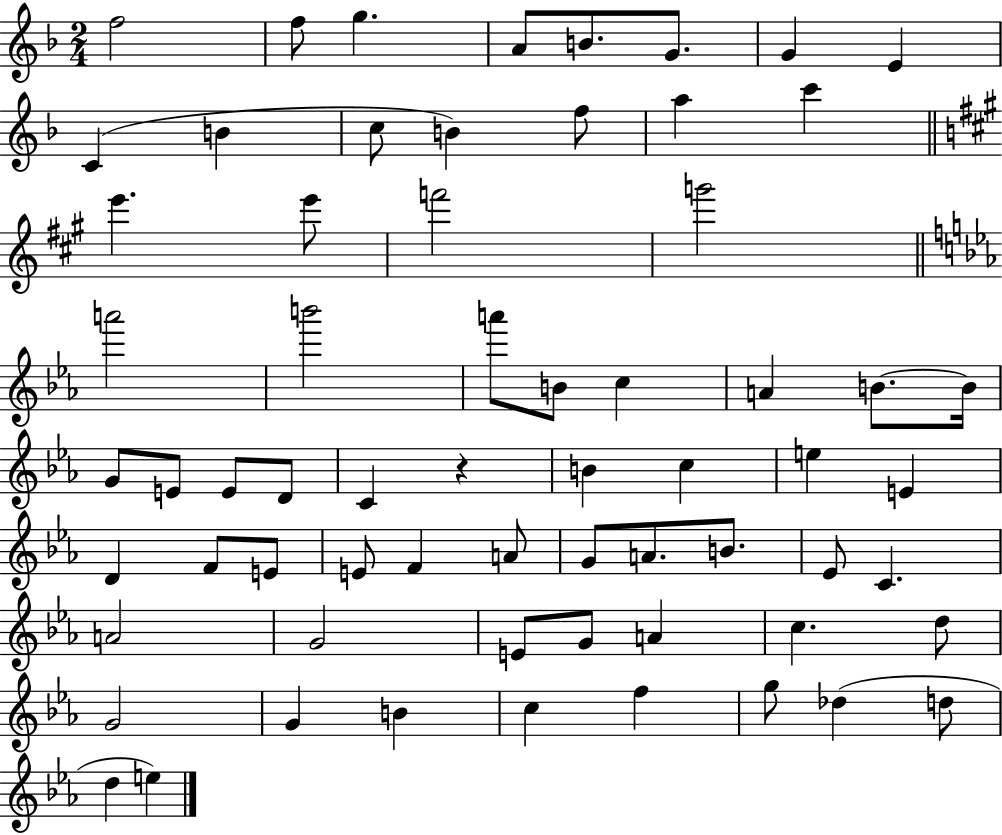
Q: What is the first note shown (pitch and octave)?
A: F5